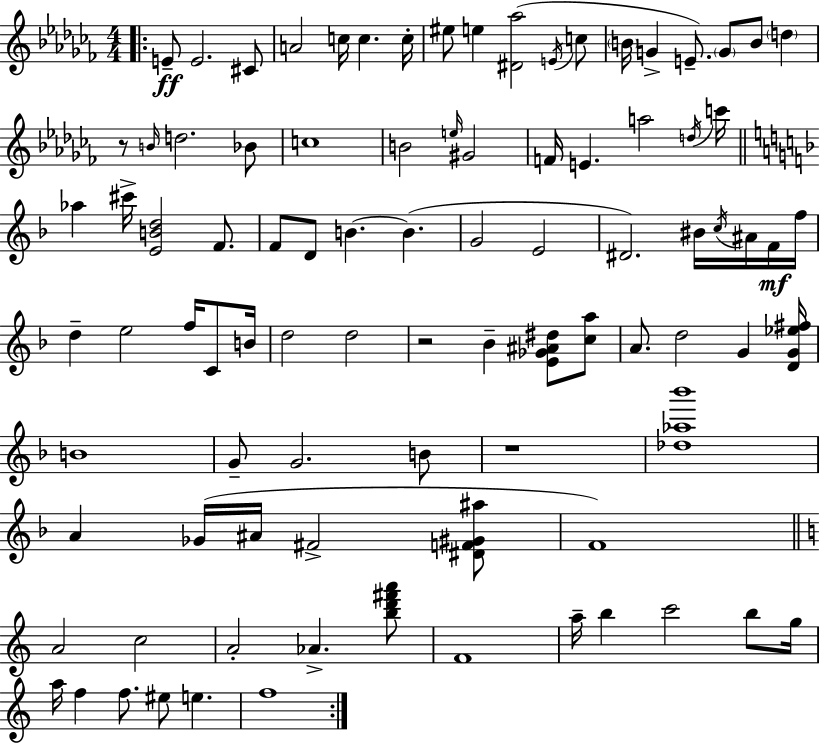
E4/e E4/h. C#4/e A4/h C5/s C5/q. C5/s E#5/e E5/q [D#4,Ab5]/h {E4/s} C5/e B4/s G4/q E4/e. G4/e B4/e D5/q R/e {B4/s} D5/h. Bb4/e C5/w B4/h {E5/s} G#4/h F4/s E4/q. A5/h {D5/s} C6/s Ab5/q C#6/s [E4,B4,D5]/h F4/e. F4/e D4/e B4/q. B4/q. G4/h E4/h D#4/h. B#4/s {C5/s} A#4/s F4/s F5/s D5/q E5/h F5/s C4/e B4/s D5/h D5/h R/h Bb4/q [E4,Gb4,A#4,D#5]/e [C5,A5]/e A4/e. D5/h G4/q [D4,G4,Eb5,F#5]/s B4/w G4/e G4/h. B4/e R/w [Db5,Ab5,Bb6]/w A4/q Gb4/s A#4/s F#4/h [D#4,F4,G#4,A#5]/e F4/w A4/h C5/h A4/h Ab4/q. [B5,D6,F#6,A6]/e F4/w A5/s B5/q C6/h B5/e G5/s A5/s F5/q F5/e. E#5/e E5/q. F5/w